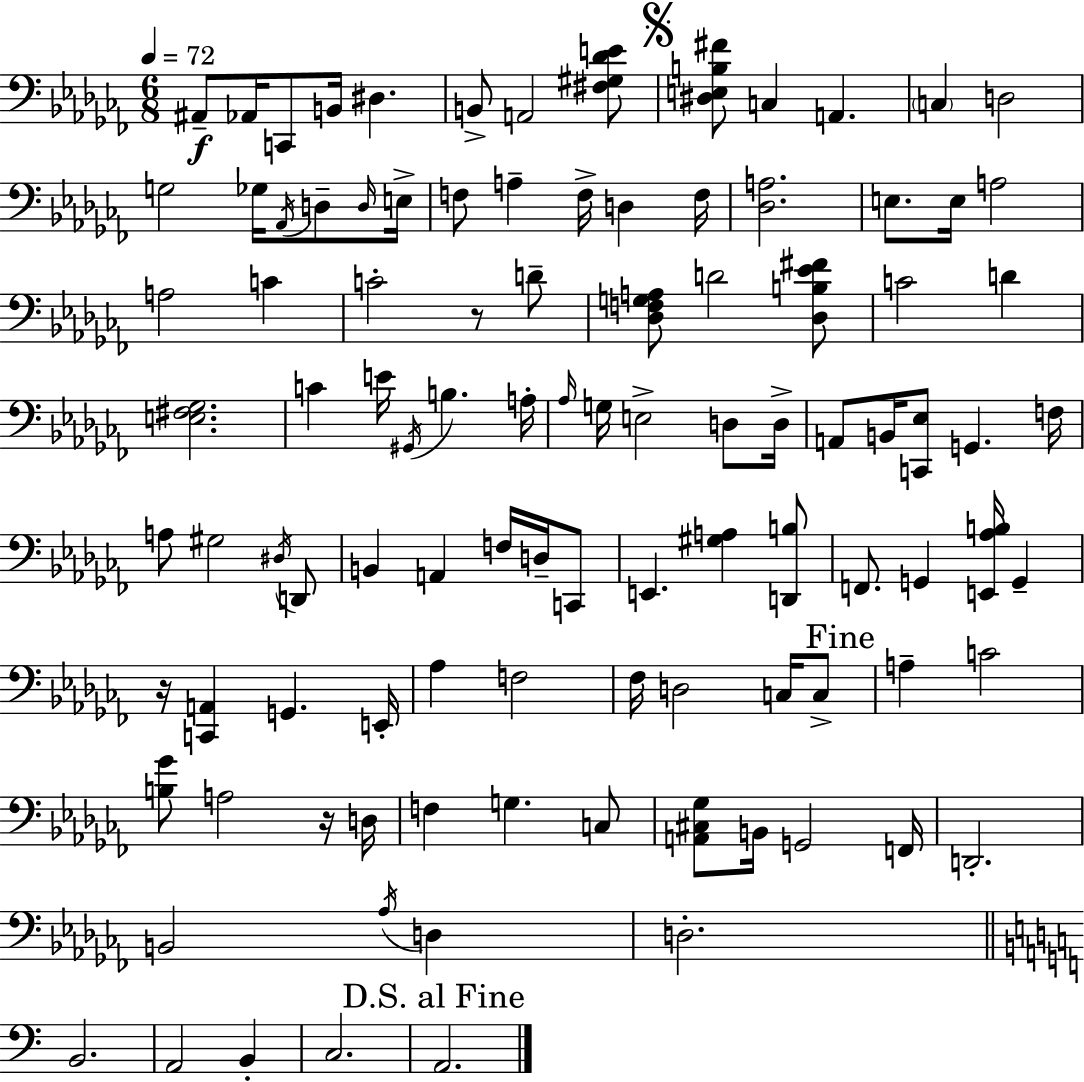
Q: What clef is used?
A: bass